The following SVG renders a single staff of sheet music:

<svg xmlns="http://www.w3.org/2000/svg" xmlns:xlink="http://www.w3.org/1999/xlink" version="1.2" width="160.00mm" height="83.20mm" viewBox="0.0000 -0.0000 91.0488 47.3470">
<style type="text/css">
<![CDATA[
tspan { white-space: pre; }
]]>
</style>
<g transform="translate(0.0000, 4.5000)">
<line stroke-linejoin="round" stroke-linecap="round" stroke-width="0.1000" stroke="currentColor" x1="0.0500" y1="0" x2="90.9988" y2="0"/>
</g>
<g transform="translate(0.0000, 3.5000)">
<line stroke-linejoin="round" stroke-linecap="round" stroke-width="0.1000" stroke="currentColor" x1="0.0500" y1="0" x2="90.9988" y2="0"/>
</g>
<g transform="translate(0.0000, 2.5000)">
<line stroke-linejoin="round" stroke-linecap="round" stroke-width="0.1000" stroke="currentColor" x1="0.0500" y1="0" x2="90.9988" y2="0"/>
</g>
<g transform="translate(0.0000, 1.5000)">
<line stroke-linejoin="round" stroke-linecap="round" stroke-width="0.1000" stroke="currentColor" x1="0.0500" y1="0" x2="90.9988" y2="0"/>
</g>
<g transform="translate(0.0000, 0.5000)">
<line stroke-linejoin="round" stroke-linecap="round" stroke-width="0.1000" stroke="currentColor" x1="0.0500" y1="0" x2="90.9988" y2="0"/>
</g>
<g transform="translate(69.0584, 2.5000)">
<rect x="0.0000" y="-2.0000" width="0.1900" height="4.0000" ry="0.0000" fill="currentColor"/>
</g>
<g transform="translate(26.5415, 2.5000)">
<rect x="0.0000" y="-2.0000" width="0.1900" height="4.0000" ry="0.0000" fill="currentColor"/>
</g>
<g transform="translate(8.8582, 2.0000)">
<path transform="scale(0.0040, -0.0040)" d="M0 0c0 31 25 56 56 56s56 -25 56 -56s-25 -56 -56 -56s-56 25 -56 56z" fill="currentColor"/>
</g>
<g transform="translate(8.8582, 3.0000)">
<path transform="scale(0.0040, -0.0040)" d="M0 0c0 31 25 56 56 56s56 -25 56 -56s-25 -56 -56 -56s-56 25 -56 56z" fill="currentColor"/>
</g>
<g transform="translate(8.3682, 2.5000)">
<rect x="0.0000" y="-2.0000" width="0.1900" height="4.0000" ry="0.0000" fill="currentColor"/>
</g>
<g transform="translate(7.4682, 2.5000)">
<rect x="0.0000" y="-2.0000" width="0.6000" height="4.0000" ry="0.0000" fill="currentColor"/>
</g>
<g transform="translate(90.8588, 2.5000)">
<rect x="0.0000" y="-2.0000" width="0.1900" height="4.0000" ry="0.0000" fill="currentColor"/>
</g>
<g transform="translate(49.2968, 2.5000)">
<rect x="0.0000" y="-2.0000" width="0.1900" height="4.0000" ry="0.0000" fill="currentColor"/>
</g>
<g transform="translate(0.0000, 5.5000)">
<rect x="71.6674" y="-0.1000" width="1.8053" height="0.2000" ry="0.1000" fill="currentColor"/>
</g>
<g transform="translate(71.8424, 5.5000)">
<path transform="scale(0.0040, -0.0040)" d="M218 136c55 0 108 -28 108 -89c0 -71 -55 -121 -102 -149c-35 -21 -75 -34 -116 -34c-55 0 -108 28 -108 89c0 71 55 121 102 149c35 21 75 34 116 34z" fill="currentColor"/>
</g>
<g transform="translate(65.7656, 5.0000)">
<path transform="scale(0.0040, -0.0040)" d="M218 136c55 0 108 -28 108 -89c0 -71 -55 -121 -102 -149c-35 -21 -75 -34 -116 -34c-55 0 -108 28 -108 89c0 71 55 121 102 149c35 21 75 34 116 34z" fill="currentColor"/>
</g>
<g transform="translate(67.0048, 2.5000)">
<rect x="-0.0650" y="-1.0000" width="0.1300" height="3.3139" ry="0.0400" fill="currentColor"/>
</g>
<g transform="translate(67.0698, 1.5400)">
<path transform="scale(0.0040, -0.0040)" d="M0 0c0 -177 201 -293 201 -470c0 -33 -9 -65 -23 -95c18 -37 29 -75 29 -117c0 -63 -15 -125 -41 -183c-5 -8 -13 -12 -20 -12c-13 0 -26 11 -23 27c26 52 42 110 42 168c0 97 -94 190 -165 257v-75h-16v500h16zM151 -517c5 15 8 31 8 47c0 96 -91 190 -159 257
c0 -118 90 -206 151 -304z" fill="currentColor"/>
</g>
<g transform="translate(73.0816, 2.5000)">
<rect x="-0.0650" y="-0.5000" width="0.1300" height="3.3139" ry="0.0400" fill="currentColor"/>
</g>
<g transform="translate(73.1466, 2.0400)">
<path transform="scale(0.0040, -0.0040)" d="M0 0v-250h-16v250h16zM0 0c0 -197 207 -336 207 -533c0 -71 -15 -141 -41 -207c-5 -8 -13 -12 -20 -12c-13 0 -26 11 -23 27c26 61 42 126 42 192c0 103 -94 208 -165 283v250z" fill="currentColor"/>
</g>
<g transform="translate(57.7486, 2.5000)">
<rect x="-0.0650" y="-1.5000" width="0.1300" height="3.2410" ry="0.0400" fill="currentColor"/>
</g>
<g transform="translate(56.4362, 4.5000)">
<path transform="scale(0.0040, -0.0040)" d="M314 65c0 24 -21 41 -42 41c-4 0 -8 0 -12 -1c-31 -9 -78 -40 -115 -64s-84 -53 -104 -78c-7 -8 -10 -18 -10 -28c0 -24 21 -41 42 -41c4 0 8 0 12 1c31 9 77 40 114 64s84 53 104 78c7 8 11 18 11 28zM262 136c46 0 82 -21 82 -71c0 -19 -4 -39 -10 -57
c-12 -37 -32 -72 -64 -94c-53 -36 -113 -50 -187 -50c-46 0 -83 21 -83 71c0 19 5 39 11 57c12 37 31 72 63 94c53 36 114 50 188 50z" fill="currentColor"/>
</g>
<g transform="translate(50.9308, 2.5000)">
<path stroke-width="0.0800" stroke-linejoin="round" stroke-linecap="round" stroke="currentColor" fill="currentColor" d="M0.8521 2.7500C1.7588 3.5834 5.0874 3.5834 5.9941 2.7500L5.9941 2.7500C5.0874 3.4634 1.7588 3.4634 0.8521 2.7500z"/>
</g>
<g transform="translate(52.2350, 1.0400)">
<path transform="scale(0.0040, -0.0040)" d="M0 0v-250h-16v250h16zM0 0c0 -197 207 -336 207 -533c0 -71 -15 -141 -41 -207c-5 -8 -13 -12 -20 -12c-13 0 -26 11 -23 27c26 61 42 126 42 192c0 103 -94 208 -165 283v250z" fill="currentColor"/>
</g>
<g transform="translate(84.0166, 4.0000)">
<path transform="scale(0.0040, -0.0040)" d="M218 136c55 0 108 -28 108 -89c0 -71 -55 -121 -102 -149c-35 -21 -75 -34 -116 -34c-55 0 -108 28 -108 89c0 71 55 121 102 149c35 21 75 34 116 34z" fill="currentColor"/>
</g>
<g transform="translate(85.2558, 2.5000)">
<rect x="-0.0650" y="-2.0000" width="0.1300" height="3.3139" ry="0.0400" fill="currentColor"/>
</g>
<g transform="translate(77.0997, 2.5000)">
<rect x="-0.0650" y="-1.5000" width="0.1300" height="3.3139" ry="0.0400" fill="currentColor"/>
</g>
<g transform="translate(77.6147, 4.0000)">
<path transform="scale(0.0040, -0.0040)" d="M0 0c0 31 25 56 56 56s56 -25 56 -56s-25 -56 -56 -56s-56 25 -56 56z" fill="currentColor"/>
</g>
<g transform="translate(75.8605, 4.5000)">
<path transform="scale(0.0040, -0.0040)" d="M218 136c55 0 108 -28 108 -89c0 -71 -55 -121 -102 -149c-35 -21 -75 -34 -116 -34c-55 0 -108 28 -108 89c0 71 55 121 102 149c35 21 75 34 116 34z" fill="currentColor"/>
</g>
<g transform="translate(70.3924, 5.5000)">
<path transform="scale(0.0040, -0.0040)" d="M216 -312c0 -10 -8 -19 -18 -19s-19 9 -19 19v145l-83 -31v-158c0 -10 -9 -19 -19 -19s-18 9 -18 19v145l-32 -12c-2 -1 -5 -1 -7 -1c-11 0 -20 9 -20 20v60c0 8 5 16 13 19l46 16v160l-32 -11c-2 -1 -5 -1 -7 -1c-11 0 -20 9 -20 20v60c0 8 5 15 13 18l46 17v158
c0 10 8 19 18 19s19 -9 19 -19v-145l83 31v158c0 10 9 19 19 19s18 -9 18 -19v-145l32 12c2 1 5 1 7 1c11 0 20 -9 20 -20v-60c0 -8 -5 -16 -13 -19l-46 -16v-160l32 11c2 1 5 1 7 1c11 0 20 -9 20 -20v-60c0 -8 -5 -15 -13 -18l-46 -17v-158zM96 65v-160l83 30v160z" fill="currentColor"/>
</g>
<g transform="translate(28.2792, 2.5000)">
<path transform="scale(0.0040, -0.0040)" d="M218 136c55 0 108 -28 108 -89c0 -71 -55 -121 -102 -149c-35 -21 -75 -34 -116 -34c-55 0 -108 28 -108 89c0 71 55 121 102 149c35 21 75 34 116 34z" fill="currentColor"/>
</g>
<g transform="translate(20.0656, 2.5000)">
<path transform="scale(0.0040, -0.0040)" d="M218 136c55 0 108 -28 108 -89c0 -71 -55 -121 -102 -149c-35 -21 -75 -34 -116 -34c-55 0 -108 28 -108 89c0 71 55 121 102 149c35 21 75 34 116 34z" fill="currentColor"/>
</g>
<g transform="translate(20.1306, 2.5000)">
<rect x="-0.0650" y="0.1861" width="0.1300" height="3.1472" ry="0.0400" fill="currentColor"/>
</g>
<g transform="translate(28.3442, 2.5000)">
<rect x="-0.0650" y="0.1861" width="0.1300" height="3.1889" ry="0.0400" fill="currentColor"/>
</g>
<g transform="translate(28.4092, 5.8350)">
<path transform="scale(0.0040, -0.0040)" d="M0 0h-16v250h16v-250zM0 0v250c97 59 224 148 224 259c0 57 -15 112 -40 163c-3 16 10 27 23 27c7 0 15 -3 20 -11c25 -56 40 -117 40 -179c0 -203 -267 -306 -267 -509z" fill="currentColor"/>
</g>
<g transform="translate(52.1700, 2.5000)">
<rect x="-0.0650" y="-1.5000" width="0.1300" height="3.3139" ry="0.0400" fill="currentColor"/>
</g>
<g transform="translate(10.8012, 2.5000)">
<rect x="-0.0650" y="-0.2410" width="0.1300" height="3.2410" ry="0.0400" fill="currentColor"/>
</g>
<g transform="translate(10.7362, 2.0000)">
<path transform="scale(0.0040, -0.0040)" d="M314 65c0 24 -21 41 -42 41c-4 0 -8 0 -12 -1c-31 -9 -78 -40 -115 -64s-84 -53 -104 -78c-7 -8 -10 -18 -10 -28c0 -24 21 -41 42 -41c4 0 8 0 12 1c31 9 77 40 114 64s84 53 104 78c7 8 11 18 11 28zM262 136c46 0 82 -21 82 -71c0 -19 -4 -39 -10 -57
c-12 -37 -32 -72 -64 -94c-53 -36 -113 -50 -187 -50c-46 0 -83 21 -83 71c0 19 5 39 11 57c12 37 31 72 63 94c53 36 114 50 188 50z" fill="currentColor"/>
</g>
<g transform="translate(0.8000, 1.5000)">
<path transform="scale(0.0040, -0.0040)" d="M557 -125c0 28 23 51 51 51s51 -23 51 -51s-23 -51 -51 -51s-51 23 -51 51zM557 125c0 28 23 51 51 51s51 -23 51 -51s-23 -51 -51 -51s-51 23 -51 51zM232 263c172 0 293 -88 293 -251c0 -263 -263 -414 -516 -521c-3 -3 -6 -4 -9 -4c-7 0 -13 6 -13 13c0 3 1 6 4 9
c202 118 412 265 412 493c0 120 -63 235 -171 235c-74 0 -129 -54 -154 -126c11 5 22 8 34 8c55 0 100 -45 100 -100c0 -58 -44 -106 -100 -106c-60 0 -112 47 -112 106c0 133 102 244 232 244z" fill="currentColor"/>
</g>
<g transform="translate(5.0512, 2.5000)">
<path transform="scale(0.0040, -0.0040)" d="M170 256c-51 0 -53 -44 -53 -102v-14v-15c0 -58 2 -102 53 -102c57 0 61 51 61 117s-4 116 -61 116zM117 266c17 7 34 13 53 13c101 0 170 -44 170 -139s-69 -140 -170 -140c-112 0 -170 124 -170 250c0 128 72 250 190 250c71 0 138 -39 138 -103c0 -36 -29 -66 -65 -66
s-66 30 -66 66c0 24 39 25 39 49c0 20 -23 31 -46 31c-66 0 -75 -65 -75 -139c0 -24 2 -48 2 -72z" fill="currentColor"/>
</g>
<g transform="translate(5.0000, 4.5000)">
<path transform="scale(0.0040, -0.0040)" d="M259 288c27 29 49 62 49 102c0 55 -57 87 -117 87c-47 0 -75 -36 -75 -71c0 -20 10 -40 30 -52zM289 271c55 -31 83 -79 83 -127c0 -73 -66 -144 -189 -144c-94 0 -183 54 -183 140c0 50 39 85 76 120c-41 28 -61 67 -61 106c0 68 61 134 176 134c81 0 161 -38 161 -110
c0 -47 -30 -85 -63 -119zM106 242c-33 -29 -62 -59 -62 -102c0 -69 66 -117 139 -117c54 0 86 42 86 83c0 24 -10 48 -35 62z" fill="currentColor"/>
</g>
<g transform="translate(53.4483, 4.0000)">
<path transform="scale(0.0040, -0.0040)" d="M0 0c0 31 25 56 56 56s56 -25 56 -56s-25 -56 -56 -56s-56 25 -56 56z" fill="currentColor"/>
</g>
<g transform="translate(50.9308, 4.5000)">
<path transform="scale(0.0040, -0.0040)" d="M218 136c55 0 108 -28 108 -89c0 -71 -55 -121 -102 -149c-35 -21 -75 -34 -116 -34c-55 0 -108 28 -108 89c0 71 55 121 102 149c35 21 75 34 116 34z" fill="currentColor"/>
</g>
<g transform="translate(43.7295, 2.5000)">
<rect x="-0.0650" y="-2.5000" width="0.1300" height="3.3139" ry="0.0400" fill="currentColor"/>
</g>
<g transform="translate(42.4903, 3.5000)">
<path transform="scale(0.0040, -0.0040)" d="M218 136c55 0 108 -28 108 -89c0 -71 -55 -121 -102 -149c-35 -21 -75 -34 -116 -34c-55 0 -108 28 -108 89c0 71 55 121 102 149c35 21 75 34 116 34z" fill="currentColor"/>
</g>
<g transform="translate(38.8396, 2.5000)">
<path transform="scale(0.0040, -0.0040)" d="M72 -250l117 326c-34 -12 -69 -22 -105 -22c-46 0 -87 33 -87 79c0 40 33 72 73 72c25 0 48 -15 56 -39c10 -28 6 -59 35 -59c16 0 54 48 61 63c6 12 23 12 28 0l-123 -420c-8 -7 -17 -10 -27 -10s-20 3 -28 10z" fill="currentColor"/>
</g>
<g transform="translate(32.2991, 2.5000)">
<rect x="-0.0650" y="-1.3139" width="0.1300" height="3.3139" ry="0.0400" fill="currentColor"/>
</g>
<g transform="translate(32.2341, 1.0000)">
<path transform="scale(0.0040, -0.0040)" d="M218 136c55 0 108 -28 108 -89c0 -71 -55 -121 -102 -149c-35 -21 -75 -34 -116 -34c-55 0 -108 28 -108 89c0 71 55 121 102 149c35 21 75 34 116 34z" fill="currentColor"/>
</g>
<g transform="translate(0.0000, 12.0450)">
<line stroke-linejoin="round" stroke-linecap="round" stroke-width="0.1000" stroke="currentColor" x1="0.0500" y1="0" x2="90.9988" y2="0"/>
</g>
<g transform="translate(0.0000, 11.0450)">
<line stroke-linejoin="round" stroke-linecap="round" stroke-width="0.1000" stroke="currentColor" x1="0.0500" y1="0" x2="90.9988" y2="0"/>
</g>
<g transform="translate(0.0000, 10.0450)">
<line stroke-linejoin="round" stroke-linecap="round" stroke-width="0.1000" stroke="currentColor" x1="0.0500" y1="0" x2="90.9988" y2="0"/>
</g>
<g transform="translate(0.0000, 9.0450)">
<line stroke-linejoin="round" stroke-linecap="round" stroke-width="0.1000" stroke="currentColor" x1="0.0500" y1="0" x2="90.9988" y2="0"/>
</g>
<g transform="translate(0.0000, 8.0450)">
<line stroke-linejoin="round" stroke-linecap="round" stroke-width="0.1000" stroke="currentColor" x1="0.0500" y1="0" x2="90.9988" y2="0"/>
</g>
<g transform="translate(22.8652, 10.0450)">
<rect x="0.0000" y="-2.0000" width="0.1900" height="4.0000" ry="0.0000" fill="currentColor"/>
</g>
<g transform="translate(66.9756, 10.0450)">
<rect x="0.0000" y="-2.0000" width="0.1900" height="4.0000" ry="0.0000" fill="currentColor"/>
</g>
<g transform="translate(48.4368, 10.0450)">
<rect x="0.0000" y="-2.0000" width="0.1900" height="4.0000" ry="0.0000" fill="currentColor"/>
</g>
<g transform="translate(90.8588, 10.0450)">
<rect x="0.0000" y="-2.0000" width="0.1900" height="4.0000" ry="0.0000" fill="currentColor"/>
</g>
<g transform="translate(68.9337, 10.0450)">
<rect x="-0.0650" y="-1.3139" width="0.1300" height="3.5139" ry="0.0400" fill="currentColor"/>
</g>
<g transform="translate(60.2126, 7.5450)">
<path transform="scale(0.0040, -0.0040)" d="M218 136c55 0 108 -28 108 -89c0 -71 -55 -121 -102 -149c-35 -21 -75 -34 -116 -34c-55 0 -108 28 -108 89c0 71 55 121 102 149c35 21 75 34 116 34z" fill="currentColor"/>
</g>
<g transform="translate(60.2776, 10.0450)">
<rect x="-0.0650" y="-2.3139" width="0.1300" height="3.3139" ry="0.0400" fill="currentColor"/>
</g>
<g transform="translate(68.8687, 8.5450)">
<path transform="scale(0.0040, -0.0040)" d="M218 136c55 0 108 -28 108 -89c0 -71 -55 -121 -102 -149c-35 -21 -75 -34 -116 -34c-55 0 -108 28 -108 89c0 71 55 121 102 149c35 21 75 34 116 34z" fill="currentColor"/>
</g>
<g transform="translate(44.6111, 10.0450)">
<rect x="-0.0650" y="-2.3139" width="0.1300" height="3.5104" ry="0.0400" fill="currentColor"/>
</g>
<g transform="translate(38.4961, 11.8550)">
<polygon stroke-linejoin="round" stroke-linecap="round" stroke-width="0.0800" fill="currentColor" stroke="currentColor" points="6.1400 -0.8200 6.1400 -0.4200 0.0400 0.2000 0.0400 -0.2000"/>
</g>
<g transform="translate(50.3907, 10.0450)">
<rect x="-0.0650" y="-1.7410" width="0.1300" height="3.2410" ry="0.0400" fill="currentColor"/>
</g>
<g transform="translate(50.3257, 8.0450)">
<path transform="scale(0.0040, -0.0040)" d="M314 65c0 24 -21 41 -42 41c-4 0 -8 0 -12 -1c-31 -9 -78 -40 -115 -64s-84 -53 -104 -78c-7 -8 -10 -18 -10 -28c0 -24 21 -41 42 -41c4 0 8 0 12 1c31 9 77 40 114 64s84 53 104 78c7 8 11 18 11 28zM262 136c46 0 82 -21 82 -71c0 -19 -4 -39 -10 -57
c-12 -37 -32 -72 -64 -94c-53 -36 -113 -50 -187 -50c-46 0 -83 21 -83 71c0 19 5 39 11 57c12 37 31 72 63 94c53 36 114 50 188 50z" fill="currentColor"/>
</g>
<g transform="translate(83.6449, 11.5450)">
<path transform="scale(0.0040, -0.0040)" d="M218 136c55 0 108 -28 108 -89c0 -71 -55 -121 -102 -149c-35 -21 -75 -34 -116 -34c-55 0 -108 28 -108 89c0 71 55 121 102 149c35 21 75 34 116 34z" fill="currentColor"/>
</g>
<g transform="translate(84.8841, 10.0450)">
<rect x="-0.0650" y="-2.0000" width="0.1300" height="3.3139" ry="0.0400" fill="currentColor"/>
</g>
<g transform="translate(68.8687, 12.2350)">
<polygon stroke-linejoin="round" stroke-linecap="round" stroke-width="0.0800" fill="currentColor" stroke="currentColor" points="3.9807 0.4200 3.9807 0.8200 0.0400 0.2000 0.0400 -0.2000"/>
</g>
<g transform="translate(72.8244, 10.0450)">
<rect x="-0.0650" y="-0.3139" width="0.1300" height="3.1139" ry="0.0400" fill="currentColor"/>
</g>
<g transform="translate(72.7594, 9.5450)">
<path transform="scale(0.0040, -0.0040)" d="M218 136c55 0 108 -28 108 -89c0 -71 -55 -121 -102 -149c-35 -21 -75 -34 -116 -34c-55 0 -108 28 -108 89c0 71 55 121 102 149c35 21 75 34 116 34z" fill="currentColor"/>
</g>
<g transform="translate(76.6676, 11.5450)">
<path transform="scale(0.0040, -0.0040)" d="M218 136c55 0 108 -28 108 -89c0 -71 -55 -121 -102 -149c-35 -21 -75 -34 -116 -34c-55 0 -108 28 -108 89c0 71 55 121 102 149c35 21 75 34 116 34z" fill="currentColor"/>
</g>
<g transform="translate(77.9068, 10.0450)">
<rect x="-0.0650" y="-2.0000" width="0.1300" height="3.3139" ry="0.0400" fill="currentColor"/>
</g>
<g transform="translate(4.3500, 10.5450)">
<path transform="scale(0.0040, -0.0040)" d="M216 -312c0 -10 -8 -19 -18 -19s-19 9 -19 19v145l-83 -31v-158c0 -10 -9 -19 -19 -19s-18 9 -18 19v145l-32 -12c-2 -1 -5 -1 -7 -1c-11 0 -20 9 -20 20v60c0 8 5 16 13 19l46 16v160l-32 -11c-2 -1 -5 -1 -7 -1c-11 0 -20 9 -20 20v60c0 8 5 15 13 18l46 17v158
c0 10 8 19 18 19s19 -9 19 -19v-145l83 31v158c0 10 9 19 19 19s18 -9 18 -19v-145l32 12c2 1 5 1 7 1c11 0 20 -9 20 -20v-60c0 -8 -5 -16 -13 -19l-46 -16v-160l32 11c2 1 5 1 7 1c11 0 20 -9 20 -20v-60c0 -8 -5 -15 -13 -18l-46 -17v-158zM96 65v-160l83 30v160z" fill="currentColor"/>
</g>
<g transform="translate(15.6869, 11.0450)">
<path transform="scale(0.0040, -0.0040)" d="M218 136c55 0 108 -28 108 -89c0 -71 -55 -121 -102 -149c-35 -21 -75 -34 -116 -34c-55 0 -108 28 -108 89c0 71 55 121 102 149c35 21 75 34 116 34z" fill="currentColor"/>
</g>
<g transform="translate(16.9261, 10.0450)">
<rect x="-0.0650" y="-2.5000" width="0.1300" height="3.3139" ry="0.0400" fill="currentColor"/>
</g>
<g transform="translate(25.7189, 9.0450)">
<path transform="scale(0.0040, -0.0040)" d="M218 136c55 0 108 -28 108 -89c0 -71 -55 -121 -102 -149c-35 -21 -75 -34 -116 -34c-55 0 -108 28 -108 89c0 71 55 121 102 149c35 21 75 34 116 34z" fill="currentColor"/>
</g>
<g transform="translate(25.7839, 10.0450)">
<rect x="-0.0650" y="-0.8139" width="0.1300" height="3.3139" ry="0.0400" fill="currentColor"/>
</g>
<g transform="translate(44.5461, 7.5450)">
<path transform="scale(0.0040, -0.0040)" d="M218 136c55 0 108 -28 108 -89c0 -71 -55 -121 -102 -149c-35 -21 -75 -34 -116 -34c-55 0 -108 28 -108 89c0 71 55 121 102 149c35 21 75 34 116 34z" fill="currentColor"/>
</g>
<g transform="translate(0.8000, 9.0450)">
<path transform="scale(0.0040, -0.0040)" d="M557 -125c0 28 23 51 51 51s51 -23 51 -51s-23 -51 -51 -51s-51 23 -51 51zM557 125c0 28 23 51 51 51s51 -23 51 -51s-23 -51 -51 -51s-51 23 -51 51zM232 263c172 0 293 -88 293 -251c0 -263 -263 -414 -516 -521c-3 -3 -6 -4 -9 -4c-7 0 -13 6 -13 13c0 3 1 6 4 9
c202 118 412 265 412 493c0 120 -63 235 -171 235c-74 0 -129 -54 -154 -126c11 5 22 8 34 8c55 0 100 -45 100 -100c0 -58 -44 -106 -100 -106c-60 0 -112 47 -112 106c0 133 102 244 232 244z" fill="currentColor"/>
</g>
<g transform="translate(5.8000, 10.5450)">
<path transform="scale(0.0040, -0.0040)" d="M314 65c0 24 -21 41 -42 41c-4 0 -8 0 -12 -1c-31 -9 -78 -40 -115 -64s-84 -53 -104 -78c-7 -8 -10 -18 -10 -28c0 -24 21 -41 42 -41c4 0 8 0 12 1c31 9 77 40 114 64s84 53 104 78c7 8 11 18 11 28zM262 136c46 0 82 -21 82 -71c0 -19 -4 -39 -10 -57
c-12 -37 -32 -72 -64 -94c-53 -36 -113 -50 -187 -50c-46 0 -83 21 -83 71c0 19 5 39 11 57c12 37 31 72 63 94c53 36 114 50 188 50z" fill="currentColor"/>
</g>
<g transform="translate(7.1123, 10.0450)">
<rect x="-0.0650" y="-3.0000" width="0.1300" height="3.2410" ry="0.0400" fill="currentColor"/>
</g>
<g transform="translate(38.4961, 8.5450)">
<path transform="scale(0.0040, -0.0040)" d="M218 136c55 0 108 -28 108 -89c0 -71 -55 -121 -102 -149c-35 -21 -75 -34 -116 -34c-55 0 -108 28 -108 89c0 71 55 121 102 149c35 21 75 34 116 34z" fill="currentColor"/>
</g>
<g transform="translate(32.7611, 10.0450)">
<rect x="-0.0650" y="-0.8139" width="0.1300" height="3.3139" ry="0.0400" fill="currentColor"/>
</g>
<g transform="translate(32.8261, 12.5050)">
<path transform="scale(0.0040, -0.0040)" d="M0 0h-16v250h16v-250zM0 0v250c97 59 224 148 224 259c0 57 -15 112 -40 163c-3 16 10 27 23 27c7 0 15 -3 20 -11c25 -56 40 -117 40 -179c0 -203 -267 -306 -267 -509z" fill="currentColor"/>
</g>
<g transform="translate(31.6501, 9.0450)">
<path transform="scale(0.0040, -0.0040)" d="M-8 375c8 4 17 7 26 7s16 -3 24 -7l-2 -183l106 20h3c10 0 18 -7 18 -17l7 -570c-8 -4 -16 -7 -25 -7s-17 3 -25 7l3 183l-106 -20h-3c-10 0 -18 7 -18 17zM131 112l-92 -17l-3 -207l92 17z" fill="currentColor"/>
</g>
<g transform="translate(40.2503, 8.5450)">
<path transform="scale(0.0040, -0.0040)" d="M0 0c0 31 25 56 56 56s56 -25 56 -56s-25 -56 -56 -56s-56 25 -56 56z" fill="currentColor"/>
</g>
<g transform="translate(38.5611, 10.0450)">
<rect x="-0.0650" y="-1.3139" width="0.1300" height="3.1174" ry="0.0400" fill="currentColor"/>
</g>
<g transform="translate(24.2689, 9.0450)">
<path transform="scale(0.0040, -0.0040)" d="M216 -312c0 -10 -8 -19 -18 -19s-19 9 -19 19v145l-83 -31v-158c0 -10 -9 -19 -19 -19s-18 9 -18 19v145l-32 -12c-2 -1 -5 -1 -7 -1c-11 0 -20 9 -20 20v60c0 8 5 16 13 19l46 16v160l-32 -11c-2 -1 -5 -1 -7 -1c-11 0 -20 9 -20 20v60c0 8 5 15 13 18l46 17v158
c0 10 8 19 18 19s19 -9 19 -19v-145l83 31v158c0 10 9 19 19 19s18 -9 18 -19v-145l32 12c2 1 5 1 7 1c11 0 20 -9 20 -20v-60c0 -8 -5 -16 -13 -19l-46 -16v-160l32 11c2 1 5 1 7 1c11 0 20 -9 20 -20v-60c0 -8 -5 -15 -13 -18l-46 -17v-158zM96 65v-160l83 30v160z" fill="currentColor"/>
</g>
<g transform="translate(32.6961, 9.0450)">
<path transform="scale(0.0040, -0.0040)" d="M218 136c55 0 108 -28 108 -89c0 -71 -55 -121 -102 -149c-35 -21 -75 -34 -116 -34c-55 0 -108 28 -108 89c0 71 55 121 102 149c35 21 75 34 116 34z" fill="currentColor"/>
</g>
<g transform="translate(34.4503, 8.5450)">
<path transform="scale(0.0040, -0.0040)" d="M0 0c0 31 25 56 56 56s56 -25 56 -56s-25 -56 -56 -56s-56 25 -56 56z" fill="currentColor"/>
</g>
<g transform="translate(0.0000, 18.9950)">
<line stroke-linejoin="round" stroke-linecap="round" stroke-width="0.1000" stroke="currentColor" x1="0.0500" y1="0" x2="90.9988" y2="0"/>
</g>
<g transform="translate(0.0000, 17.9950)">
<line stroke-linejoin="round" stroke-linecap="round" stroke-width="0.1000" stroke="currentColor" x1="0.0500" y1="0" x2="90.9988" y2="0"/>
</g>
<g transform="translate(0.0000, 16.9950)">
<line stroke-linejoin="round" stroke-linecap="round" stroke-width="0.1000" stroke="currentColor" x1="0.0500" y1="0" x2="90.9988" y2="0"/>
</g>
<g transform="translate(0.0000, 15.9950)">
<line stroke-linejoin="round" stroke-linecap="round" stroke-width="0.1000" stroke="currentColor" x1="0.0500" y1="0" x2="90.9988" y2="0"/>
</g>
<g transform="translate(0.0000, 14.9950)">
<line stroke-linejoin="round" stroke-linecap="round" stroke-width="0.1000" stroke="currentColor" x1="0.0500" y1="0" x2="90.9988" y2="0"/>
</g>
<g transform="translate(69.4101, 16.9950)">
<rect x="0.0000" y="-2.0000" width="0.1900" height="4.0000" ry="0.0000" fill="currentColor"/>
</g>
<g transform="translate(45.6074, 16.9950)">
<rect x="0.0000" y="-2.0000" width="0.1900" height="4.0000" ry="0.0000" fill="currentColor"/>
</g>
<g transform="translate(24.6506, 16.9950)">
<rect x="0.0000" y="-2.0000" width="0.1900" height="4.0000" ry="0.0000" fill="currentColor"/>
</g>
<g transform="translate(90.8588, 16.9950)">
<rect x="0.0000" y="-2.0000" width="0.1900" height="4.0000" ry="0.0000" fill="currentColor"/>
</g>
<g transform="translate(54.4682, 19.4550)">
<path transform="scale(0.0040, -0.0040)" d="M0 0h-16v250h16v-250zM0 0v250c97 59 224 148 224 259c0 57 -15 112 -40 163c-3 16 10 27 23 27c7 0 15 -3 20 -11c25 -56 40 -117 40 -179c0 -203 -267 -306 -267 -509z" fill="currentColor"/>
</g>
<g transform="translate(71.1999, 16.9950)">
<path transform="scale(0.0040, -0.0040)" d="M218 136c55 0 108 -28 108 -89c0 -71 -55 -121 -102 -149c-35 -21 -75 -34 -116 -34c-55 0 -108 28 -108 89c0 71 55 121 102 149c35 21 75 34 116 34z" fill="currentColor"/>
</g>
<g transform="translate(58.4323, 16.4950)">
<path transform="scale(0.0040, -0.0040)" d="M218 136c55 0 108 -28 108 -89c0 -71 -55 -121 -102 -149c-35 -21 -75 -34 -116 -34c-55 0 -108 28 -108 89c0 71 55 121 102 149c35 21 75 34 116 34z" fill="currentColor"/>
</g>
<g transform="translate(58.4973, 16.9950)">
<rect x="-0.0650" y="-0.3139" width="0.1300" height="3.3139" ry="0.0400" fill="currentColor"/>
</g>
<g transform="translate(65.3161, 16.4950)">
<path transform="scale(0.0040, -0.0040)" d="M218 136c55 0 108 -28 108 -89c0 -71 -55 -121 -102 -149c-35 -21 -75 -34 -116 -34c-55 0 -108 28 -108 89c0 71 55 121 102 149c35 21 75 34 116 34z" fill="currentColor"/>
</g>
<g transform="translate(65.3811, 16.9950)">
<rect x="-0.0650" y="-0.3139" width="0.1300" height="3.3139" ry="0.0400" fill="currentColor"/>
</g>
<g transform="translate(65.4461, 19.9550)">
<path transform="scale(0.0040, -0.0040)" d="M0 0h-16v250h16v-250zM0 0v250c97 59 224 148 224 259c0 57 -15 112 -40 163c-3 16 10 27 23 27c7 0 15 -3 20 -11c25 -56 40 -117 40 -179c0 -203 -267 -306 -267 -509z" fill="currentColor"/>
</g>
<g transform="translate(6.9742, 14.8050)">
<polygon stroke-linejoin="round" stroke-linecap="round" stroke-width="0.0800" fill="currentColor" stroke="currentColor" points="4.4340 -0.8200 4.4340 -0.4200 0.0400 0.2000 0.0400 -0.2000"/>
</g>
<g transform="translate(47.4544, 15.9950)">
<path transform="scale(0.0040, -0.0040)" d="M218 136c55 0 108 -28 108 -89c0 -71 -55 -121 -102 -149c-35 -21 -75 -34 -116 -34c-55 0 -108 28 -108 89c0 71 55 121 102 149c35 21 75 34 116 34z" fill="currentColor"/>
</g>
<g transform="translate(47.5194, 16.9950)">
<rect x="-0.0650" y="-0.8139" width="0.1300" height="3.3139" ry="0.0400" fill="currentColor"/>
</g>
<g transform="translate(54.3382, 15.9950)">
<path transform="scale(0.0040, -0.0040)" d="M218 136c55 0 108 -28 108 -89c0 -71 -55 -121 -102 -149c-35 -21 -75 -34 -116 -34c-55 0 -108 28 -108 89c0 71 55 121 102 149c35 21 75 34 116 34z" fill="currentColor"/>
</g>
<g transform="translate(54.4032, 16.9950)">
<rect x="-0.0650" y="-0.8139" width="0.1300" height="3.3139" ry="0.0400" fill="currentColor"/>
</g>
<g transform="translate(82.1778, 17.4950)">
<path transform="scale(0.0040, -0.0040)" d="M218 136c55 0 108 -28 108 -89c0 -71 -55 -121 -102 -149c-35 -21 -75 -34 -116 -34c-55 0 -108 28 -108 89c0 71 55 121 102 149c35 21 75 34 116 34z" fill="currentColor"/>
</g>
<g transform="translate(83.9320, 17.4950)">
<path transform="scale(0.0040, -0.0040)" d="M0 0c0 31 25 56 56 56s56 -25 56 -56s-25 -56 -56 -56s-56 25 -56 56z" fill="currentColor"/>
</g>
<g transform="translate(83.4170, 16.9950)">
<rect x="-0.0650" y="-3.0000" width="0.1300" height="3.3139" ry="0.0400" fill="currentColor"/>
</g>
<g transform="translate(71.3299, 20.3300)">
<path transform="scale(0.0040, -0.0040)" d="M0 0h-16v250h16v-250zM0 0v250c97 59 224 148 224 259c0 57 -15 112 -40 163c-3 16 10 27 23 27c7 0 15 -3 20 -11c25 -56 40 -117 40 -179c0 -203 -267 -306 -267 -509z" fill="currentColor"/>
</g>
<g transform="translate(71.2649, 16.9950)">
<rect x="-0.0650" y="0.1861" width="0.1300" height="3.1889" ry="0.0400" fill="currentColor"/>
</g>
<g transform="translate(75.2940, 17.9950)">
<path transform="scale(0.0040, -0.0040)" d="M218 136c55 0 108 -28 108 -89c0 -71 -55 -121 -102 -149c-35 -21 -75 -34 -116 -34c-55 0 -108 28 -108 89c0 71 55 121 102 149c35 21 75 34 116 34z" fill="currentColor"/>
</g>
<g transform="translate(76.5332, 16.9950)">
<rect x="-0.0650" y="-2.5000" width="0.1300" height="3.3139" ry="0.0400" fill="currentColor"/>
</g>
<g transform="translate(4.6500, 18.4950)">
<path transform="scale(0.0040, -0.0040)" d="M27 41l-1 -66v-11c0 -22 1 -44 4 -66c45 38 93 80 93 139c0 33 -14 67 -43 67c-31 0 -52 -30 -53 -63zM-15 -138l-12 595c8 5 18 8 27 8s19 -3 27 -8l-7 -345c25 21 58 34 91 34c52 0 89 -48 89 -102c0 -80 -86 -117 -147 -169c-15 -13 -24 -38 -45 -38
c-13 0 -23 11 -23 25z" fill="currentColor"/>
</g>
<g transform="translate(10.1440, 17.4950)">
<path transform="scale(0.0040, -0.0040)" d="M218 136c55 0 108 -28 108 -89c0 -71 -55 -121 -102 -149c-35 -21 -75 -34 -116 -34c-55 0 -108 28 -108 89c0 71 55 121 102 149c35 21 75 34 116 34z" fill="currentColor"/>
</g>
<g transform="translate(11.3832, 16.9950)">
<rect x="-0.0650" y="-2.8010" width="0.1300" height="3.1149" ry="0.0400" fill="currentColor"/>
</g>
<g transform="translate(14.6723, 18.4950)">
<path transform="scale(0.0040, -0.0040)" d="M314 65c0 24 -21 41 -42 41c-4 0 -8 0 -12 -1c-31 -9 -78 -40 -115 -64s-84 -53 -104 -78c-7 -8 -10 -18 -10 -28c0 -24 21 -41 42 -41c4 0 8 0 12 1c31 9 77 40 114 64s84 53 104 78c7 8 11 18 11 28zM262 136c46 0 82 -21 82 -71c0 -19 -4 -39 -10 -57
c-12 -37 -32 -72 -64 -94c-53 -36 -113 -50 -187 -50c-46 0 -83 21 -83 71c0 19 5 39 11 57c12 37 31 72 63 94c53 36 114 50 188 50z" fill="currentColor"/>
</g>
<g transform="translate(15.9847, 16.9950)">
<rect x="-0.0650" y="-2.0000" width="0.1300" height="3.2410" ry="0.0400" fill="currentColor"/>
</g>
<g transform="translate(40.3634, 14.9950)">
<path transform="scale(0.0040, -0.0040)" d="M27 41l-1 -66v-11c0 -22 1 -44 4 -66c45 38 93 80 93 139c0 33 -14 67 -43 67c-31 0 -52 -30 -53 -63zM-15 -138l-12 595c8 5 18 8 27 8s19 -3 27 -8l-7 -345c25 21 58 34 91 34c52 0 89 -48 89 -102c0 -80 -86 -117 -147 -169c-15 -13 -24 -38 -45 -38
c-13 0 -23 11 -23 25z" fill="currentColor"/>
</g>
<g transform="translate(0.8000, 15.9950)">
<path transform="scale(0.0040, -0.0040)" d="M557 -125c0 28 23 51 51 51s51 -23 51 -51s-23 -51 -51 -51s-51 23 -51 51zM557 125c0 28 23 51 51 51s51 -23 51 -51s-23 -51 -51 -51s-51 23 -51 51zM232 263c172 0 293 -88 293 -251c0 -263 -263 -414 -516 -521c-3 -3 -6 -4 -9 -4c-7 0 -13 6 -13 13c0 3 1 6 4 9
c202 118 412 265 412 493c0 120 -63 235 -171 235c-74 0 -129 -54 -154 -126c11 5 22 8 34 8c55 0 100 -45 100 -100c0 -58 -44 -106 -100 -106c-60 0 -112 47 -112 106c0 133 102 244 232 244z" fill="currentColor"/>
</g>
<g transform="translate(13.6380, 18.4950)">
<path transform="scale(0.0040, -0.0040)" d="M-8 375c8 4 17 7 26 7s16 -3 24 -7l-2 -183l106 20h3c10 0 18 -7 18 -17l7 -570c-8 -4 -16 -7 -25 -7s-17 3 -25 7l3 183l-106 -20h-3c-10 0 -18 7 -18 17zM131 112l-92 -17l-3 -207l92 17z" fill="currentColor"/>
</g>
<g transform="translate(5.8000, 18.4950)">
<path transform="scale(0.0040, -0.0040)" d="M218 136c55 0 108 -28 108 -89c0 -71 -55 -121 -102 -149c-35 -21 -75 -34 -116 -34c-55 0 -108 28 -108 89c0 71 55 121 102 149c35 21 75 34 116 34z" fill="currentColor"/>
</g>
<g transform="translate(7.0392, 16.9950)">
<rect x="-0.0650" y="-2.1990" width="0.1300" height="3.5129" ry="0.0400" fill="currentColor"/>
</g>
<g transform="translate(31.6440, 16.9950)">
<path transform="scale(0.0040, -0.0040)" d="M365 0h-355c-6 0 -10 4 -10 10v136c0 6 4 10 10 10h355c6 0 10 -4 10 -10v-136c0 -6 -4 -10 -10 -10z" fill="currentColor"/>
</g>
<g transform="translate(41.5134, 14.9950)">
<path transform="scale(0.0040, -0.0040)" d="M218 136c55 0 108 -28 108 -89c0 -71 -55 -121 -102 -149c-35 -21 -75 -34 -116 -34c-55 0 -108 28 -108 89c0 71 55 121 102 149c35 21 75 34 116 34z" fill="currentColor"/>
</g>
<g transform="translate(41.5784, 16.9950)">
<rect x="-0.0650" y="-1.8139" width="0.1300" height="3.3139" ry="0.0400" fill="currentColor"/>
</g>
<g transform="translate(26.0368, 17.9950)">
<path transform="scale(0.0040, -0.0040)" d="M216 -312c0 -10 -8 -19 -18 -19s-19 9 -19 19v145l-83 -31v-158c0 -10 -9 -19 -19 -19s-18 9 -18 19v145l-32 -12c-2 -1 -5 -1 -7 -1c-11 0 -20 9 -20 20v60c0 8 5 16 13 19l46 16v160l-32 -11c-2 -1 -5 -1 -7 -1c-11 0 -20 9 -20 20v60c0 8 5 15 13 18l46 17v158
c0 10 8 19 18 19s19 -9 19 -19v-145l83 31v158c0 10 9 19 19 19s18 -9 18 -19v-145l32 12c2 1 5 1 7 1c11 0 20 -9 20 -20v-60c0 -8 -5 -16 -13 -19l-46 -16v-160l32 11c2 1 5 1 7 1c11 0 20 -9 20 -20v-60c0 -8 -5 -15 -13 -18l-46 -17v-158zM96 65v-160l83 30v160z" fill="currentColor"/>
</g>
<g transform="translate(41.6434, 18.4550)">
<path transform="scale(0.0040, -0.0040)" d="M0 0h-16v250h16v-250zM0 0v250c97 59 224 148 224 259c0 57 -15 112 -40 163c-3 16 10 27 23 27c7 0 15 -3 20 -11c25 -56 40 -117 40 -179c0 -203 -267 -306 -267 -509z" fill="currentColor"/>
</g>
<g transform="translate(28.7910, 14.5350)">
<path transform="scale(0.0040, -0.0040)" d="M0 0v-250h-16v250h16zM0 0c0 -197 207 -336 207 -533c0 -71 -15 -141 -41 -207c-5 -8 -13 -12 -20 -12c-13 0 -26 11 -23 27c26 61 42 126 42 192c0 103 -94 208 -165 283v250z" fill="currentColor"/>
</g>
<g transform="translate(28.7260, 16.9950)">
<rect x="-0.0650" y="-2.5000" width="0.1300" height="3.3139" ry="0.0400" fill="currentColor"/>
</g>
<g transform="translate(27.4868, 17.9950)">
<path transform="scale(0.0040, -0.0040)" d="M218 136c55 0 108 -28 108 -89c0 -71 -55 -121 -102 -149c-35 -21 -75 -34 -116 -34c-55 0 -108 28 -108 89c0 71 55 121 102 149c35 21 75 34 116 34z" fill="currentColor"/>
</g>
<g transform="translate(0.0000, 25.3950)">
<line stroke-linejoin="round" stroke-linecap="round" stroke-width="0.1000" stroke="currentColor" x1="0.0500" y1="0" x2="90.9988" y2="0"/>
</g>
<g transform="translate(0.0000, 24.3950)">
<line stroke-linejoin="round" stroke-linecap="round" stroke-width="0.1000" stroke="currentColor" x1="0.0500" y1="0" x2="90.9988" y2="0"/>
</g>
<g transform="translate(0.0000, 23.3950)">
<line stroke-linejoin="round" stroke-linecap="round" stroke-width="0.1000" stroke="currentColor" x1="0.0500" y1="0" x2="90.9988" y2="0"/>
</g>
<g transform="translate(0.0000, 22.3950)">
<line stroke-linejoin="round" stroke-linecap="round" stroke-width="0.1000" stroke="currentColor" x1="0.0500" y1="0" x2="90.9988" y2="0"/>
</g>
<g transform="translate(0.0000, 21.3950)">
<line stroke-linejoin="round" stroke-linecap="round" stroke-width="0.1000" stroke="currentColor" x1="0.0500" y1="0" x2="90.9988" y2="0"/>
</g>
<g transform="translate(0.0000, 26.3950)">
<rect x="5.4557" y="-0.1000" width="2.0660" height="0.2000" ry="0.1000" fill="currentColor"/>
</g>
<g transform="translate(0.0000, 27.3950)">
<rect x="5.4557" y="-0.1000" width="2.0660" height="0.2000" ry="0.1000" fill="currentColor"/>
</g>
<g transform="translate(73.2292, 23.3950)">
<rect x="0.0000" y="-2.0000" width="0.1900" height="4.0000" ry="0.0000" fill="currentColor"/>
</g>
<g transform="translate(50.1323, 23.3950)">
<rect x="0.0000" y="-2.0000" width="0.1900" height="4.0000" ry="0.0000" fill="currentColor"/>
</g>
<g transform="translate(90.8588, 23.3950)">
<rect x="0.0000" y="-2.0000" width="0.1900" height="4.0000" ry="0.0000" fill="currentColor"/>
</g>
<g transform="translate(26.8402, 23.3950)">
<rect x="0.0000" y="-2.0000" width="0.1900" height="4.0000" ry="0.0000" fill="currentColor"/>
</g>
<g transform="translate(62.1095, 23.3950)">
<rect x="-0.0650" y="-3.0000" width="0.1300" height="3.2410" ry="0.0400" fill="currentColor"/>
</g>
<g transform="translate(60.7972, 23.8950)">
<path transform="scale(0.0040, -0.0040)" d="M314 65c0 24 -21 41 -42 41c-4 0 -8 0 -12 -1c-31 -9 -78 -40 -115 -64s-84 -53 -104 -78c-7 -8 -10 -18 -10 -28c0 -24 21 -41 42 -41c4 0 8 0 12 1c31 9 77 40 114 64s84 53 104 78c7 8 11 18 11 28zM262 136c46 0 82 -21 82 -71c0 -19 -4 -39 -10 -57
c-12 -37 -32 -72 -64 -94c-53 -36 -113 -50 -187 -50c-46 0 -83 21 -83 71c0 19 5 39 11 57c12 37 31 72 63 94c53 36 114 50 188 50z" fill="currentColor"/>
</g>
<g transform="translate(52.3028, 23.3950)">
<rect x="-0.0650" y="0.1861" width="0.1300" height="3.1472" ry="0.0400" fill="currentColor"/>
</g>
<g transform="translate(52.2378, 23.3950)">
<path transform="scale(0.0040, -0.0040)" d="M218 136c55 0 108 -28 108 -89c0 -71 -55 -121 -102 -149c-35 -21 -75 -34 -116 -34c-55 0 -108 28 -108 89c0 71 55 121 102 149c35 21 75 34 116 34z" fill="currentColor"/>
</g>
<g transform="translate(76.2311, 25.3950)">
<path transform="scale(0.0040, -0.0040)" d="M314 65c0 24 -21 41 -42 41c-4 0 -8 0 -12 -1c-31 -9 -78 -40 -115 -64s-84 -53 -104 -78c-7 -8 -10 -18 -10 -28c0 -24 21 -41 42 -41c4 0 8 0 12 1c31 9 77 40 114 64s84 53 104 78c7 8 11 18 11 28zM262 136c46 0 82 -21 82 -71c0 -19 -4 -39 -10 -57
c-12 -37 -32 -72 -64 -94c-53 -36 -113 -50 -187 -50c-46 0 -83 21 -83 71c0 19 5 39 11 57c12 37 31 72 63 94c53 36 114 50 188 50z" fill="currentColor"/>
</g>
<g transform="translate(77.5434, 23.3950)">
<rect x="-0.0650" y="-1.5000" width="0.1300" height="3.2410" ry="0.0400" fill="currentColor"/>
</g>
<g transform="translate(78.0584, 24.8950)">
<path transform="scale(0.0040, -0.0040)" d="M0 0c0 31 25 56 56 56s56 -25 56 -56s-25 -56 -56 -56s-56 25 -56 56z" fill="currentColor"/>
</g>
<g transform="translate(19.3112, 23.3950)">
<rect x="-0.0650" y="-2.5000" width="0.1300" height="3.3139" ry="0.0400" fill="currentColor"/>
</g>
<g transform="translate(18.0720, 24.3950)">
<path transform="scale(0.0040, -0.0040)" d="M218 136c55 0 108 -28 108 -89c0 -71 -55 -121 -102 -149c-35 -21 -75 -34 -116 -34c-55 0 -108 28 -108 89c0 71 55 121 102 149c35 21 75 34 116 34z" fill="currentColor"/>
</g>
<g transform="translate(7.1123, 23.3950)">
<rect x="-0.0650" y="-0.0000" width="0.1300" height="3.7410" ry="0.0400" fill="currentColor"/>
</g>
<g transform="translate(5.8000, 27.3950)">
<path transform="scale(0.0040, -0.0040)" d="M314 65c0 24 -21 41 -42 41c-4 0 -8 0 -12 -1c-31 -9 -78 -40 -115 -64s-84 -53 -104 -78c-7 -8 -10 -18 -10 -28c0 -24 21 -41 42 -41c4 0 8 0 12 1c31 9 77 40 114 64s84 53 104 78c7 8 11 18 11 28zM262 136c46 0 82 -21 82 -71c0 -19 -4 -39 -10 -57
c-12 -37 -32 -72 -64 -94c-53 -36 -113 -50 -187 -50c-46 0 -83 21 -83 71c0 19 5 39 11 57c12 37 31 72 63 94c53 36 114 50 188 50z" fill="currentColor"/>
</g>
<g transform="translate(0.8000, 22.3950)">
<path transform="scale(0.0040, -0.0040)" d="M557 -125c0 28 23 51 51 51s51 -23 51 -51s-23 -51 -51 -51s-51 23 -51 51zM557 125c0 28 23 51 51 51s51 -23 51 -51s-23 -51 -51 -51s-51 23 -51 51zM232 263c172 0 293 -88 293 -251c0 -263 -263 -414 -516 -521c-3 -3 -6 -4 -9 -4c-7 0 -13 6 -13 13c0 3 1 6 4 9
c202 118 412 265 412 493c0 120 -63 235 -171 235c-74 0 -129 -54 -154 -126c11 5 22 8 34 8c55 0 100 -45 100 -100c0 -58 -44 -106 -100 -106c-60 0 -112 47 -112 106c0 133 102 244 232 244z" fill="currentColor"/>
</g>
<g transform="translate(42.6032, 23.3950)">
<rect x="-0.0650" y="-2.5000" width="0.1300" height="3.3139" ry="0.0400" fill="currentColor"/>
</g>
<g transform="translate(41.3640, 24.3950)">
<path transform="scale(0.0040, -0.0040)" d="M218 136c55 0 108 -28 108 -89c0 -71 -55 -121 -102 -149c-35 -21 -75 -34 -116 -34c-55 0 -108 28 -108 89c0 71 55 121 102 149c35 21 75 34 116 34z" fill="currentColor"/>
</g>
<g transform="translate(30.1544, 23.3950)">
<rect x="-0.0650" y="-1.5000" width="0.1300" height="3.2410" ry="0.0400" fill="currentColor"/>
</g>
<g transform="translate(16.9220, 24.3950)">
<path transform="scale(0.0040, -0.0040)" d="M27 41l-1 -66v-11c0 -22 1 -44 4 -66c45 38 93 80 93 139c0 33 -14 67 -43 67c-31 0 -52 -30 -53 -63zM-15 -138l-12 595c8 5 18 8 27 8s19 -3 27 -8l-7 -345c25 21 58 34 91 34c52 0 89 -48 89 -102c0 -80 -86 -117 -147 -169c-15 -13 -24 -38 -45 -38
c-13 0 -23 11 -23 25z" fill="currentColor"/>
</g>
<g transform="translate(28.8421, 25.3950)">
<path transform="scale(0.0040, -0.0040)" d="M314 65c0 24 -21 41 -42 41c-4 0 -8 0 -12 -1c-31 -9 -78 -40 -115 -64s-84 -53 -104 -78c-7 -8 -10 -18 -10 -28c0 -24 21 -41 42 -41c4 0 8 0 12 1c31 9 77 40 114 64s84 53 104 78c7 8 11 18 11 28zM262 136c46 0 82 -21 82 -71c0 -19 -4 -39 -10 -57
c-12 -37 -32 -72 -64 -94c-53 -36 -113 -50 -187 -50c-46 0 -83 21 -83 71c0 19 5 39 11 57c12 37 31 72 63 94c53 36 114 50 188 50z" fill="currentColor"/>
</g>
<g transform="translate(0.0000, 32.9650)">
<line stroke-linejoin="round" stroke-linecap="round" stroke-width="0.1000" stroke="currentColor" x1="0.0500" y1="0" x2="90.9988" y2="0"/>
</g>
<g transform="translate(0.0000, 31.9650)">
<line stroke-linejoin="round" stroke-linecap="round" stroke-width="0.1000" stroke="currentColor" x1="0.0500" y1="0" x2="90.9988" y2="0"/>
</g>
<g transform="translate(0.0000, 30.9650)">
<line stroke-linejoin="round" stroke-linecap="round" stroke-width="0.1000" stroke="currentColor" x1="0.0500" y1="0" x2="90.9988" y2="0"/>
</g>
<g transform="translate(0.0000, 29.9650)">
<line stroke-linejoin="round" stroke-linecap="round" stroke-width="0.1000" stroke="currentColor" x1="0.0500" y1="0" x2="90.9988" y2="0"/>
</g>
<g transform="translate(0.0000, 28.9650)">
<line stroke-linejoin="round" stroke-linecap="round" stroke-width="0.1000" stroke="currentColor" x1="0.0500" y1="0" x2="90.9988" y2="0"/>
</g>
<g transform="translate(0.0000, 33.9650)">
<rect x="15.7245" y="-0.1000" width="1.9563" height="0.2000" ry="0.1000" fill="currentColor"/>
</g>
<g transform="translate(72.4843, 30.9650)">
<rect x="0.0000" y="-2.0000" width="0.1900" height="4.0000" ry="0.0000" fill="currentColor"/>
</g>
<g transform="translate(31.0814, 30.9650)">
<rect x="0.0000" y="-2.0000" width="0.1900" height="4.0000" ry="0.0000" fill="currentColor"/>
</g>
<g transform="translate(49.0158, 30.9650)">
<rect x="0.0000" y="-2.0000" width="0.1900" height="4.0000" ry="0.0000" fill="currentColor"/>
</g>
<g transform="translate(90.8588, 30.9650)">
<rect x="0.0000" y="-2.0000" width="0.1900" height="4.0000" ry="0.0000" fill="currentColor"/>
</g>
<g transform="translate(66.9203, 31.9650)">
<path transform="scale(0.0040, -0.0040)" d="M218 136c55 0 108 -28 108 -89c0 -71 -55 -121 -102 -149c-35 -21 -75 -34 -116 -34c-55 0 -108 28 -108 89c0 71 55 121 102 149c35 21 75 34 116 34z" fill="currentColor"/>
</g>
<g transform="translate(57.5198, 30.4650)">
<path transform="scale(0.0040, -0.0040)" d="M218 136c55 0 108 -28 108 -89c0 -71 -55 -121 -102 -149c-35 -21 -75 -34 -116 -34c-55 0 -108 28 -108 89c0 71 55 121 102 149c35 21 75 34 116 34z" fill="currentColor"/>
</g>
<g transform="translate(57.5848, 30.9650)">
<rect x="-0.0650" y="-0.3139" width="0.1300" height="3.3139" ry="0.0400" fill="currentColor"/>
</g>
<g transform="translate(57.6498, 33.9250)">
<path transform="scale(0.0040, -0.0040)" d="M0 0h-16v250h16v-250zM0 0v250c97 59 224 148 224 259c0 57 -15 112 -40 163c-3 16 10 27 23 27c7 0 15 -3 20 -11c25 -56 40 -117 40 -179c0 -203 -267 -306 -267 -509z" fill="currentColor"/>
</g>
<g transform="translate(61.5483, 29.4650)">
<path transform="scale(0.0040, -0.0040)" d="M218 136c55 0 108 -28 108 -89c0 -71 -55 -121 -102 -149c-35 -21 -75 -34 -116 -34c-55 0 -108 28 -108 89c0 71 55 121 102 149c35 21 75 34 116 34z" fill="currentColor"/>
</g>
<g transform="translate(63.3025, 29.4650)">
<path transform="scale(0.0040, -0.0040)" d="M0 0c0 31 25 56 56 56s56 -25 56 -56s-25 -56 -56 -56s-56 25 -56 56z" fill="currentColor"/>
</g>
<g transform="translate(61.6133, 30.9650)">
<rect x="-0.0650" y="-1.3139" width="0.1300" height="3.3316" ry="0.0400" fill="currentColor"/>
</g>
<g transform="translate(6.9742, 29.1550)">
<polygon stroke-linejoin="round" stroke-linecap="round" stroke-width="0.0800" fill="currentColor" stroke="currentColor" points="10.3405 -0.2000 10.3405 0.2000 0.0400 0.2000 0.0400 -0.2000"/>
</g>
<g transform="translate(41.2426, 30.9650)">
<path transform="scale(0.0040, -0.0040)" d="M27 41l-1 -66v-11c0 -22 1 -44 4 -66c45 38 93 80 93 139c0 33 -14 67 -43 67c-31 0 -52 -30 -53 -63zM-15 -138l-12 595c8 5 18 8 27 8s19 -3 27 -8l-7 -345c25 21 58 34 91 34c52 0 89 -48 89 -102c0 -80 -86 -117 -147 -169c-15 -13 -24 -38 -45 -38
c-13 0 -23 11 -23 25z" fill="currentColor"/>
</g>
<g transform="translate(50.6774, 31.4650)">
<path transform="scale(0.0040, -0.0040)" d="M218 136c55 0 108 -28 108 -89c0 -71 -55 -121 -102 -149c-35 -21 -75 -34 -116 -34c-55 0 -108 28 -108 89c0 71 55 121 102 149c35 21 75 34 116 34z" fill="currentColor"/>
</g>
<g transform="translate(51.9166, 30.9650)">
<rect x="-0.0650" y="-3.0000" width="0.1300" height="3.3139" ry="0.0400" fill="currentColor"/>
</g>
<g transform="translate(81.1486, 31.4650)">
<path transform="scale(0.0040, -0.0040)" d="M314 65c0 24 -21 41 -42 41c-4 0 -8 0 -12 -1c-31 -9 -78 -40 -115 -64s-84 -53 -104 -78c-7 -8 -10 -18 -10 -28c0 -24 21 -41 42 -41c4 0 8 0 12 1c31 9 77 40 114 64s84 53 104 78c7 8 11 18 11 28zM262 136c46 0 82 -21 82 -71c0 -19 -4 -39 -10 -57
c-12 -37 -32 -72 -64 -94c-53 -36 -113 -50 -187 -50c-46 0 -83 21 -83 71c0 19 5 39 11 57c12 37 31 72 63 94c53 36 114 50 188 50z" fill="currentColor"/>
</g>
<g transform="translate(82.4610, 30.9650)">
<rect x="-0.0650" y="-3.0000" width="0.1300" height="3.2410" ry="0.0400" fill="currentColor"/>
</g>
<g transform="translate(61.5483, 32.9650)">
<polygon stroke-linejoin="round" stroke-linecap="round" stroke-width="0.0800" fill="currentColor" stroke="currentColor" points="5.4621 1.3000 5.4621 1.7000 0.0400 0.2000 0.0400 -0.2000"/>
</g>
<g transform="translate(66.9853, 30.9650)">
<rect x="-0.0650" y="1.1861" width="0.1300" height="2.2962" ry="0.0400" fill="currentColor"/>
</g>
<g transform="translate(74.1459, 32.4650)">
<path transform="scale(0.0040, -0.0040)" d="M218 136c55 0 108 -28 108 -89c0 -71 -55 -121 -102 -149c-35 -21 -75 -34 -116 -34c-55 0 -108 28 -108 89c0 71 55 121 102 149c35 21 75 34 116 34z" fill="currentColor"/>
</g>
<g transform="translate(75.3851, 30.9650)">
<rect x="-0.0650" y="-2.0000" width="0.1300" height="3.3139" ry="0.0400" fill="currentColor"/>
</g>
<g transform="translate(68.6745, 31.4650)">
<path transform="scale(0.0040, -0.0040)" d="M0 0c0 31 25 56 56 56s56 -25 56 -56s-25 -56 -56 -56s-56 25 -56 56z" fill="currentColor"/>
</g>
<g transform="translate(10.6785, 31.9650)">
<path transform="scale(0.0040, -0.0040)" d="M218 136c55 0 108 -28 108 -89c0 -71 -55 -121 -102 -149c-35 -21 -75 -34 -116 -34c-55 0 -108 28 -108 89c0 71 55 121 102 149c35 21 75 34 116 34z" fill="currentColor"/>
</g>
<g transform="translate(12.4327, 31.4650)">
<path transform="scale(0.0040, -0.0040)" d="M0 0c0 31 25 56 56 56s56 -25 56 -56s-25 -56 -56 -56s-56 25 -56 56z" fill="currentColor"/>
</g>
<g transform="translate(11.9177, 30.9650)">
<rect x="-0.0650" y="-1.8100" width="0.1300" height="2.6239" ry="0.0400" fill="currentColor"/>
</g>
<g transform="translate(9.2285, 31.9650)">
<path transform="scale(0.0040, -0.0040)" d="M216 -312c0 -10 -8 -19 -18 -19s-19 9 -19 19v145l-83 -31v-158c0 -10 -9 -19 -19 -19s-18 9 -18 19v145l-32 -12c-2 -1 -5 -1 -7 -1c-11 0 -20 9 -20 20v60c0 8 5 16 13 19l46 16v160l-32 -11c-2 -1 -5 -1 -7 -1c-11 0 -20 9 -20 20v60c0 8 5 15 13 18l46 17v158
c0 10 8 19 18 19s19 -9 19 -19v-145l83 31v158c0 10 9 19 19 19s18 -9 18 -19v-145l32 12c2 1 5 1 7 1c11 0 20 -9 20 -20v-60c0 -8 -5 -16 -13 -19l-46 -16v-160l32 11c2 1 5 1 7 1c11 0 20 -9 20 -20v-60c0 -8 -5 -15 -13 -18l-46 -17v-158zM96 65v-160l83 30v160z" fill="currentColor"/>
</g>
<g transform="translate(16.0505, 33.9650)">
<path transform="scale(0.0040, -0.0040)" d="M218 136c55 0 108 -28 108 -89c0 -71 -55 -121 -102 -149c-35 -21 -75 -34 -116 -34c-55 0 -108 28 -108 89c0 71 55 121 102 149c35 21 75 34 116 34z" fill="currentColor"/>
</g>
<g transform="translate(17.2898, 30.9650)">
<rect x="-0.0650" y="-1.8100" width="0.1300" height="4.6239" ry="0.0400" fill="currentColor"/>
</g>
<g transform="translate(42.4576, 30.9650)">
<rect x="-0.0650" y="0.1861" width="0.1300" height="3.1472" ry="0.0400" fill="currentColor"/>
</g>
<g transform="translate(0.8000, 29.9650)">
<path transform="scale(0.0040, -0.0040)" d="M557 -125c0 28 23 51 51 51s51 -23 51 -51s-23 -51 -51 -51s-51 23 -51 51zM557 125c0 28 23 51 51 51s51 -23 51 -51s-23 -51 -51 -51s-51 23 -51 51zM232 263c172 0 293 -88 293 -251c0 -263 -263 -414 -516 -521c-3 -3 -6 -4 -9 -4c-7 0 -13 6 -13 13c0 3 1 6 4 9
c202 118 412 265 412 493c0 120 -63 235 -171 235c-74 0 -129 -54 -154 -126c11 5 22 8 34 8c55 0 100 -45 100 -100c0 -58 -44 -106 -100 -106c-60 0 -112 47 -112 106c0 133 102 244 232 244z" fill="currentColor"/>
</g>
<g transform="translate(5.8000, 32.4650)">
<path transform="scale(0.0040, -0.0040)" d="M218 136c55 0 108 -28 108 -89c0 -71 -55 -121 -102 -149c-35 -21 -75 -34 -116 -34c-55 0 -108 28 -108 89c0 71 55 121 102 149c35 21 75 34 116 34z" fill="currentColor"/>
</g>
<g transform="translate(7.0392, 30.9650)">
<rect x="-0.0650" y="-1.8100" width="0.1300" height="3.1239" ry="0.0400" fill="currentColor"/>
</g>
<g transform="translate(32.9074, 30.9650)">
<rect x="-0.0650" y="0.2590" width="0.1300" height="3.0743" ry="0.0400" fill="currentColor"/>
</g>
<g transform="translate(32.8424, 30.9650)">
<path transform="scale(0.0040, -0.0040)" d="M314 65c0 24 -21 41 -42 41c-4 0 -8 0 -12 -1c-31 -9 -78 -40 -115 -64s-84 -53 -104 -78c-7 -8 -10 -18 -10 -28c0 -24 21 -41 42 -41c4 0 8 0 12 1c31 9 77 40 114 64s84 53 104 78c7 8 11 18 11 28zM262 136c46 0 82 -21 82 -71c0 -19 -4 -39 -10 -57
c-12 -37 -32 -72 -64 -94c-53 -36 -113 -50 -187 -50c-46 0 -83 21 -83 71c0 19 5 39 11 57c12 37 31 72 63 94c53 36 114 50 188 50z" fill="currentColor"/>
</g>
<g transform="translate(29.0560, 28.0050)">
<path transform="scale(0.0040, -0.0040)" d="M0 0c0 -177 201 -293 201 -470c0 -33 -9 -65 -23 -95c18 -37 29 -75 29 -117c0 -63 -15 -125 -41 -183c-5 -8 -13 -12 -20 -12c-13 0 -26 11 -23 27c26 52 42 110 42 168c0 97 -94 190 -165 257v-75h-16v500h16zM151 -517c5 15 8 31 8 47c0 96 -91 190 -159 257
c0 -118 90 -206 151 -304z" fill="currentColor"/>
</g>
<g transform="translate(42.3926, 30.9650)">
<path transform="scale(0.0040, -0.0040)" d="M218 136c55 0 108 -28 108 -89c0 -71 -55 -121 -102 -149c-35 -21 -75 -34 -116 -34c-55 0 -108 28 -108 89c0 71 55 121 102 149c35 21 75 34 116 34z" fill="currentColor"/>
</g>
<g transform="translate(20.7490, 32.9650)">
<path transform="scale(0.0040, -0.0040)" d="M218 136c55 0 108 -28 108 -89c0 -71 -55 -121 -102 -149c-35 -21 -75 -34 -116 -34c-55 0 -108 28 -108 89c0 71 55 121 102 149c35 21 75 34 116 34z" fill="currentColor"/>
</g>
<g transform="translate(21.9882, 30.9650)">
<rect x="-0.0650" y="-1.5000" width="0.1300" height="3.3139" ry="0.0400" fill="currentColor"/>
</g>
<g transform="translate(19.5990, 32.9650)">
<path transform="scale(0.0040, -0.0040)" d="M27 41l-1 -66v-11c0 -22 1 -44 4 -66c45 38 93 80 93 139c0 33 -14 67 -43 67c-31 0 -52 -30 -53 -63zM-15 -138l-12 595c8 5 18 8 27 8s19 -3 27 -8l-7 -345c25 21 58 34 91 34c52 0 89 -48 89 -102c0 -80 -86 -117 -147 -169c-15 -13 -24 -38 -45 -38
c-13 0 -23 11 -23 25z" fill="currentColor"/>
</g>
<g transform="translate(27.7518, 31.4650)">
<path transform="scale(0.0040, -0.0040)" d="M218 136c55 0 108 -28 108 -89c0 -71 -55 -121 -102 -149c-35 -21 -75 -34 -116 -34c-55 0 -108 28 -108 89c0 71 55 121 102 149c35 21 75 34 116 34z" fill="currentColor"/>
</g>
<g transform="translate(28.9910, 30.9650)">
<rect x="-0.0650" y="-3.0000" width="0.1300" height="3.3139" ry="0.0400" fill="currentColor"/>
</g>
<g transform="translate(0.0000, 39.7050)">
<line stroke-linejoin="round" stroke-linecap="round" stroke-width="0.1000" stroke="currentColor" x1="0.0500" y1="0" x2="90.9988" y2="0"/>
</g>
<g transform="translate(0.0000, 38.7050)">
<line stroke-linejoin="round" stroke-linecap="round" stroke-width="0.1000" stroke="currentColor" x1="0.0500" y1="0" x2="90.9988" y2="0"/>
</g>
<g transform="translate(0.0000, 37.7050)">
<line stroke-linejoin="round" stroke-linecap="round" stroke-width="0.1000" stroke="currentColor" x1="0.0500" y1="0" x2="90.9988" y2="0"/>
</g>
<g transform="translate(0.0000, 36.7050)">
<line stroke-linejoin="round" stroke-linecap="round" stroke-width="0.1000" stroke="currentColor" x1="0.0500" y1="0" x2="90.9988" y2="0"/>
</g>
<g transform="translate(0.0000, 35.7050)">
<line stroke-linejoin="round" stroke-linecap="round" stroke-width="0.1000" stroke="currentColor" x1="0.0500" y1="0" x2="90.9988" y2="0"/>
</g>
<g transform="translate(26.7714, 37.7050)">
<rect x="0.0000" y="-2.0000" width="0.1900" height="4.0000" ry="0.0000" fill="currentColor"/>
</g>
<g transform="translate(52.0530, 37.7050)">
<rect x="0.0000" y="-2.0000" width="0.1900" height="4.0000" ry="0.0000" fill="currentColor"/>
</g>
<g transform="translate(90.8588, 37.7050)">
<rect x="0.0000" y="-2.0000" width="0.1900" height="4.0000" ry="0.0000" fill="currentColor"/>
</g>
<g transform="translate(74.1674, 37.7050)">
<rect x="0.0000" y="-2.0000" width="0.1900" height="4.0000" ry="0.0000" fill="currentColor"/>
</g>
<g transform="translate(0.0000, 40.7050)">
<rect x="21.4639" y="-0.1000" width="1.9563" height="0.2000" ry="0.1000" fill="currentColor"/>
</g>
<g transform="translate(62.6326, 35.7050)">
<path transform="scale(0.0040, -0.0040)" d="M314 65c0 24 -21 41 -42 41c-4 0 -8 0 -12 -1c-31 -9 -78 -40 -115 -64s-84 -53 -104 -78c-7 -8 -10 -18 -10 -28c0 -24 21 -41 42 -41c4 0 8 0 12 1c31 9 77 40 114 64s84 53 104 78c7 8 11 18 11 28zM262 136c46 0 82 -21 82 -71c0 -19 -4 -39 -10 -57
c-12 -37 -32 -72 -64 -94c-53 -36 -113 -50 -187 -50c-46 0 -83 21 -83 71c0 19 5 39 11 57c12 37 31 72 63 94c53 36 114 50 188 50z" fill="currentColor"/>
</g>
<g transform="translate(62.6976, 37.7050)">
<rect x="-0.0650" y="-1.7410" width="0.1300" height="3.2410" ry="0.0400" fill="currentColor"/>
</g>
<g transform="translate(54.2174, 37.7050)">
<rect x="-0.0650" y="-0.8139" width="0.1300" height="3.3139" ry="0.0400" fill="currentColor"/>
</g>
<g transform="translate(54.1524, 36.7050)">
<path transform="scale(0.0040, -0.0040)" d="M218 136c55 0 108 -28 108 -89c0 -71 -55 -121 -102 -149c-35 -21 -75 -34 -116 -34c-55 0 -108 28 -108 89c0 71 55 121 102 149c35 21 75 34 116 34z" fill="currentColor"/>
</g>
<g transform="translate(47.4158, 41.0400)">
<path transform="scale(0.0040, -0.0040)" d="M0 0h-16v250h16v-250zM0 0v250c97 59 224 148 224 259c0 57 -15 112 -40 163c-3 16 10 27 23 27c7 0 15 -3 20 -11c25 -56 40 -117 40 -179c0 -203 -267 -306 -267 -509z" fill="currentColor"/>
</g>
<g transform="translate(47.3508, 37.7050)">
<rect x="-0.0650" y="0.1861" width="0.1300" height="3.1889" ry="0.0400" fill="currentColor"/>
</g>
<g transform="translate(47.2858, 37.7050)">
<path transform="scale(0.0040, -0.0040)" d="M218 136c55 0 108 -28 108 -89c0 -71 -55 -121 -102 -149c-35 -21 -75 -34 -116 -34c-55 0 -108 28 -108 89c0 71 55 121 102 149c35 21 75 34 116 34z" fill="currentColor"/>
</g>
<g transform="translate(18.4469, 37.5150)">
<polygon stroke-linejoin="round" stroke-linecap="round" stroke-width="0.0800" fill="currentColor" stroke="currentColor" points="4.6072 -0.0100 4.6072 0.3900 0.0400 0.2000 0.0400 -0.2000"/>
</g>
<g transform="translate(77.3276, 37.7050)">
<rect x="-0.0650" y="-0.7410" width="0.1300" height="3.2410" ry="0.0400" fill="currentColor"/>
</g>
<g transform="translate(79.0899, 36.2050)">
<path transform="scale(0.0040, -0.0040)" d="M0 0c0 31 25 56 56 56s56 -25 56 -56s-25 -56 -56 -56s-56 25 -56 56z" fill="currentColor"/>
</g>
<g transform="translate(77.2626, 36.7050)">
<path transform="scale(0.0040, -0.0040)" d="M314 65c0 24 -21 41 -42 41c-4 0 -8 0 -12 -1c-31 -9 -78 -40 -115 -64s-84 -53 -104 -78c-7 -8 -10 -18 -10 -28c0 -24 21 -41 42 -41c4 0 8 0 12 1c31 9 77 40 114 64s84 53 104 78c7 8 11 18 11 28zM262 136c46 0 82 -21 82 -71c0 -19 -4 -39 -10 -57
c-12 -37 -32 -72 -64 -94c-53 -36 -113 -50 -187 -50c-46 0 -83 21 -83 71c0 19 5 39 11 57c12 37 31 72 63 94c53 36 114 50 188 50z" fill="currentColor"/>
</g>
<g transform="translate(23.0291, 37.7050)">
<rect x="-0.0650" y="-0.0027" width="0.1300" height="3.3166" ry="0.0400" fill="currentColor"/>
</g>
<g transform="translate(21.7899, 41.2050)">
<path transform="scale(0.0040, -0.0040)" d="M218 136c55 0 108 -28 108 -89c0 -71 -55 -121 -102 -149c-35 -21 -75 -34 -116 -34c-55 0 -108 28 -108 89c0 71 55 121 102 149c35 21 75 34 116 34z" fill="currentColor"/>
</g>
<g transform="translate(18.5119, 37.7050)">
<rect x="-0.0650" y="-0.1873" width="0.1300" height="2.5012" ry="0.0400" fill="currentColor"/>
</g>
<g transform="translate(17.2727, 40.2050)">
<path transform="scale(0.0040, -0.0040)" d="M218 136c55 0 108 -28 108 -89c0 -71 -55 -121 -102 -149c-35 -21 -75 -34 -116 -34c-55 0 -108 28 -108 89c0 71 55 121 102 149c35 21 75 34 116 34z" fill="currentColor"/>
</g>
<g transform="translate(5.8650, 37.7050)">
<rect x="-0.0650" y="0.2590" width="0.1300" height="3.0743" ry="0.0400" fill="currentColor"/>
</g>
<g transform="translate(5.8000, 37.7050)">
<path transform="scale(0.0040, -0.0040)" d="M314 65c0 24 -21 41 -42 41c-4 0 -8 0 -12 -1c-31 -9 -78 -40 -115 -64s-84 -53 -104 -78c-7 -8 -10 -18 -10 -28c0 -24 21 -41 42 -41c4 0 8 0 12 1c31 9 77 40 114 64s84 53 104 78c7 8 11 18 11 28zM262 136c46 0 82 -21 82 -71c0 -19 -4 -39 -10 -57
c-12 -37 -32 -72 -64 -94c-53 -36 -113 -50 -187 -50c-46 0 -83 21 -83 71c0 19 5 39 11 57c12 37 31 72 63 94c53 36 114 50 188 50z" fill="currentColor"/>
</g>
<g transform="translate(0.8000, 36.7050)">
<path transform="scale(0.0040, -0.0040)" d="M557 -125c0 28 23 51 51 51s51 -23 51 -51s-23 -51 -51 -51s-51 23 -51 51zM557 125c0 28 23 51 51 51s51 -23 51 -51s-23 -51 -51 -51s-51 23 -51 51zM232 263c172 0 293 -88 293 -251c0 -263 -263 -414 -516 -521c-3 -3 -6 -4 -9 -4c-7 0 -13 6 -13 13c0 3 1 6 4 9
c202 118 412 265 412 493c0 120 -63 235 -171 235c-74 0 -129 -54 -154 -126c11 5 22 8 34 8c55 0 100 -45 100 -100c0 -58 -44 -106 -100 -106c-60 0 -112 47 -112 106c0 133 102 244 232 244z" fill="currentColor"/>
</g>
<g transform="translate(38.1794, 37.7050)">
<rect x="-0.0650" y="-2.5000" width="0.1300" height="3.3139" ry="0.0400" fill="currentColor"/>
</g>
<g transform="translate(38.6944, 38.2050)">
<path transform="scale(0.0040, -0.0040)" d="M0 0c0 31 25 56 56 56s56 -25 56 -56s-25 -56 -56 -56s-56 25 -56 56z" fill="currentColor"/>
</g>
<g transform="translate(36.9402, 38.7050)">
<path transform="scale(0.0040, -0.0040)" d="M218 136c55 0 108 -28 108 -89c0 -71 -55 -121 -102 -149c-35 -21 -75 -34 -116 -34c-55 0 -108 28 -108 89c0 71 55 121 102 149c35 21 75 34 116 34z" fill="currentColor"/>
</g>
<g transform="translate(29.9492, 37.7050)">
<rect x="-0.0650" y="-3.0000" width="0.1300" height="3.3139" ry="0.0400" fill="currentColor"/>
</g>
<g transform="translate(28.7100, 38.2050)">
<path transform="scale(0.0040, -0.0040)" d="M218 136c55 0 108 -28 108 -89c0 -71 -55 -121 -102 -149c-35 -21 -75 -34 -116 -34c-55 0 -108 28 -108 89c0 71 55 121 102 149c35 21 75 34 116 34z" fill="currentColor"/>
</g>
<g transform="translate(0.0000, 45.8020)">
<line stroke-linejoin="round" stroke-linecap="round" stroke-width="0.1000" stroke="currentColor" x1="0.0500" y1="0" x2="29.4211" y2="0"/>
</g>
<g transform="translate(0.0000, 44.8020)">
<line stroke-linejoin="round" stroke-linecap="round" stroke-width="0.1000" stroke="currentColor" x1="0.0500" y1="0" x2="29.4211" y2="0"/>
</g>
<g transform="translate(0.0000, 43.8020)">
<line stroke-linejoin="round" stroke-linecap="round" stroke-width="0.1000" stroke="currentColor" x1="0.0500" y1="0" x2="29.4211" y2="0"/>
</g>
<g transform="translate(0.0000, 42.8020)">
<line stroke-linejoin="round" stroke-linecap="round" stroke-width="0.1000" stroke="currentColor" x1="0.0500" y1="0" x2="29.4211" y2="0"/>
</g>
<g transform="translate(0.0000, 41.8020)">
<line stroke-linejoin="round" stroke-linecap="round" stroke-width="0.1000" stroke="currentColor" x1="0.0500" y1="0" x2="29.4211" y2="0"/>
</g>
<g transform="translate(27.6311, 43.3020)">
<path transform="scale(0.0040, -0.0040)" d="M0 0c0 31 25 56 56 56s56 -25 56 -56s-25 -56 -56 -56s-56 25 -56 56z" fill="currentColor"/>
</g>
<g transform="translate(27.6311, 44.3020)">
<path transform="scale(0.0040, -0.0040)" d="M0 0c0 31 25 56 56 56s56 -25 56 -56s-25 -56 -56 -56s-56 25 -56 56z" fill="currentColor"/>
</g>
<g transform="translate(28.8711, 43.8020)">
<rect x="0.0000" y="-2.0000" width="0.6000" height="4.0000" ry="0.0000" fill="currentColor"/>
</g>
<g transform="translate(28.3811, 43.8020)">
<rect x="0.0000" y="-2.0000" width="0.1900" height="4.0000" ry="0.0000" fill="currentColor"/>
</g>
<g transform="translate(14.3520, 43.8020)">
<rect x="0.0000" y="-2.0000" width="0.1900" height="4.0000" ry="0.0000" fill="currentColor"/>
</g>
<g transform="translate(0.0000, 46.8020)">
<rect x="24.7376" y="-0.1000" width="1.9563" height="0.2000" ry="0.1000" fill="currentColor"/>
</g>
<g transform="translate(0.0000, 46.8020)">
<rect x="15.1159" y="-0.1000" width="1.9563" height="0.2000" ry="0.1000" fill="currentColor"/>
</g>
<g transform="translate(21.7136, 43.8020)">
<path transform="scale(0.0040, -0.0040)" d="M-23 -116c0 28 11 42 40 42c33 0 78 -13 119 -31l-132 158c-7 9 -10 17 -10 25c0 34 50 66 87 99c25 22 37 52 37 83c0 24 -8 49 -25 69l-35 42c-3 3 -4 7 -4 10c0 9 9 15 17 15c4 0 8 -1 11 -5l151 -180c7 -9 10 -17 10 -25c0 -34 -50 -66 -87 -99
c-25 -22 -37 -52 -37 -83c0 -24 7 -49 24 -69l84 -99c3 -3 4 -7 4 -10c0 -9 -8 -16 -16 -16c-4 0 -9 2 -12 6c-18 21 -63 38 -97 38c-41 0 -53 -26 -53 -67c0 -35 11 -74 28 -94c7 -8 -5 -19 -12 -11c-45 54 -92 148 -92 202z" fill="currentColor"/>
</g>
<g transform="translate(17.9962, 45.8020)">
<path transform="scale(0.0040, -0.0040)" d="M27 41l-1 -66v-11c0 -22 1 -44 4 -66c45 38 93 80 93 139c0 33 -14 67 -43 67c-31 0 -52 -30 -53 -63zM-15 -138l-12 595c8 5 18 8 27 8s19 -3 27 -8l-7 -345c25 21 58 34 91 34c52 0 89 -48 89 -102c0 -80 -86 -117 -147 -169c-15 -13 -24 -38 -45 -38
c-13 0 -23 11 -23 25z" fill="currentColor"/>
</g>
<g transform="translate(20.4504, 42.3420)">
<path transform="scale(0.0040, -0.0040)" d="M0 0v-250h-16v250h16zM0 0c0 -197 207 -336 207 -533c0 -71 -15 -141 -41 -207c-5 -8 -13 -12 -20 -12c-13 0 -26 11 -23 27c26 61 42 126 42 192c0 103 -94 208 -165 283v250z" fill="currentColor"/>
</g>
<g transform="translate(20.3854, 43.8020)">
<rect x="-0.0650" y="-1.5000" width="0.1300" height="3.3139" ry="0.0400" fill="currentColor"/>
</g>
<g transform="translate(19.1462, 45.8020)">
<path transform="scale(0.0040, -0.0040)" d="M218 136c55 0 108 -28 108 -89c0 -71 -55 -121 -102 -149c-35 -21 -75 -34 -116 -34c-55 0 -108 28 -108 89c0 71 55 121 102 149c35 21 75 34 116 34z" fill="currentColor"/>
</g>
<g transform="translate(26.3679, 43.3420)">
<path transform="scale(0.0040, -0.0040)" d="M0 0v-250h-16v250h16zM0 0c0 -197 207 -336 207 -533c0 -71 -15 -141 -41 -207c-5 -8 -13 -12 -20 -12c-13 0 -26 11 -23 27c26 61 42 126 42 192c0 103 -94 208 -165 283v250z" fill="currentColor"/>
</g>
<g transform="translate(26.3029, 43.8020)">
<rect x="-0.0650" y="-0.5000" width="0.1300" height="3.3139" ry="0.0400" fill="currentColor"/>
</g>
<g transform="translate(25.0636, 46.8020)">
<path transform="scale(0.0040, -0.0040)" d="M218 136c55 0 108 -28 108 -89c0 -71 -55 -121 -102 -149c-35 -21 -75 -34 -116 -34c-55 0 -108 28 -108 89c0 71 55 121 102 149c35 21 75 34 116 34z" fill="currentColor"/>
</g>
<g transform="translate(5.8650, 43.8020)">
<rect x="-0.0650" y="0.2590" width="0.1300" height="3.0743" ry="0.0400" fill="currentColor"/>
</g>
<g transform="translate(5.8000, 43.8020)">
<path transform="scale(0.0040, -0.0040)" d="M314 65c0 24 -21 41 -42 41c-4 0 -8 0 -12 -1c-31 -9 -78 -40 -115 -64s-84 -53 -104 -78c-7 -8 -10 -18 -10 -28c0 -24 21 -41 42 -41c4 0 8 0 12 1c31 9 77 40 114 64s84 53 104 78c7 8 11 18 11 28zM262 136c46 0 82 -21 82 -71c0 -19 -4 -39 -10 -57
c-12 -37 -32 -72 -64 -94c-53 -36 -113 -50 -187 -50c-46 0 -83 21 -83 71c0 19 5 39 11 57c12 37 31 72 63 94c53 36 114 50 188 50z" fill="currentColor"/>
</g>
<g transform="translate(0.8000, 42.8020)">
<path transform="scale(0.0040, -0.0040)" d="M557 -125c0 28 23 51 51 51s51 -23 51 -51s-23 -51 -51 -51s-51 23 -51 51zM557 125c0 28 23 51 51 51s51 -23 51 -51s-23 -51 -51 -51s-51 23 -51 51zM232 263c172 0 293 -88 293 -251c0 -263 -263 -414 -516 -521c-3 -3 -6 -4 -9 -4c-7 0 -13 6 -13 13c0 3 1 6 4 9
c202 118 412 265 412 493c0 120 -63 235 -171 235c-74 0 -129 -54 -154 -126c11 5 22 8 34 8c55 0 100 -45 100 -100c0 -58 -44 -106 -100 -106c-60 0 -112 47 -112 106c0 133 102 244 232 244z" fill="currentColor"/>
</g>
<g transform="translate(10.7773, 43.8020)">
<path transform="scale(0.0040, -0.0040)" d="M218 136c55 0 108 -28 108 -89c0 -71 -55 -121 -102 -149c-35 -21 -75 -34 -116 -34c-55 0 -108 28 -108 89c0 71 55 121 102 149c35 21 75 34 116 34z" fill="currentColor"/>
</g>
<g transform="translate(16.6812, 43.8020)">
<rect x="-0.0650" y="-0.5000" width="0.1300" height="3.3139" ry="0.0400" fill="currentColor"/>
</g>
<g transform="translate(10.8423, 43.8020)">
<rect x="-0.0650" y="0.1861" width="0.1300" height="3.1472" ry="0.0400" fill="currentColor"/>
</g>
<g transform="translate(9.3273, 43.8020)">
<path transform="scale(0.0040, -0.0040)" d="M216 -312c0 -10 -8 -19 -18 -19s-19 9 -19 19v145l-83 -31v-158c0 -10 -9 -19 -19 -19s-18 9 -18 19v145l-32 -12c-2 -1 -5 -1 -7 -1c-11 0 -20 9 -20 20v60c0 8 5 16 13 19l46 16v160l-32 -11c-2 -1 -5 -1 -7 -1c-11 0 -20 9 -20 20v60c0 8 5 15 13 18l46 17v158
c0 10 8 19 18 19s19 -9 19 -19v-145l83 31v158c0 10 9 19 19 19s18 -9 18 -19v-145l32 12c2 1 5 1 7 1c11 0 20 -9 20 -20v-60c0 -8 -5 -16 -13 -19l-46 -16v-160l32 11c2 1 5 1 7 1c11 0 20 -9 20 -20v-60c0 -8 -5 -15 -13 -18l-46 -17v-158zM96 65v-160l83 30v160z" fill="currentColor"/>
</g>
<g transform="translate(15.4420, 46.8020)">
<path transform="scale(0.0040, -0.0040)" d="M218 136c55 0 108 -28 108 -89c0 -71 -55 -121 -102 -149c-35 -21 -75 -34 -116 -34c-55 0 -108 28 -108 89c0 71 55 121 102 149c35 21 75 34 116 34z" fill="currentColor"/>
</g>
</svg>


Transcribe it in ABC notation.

X:1
T:
M:6/8
L:1/8
K:C clef=bass
|: E,4 D,2 | D, G,2 z B,,2 | G,,3/2- G,,4 F,,/2 | ^E,, G,,3 A,,2 |
^C,4 B,,2 | ^F,2 =F,3/2 G,3/2 B, | A,4 B,2 | G, E, A,,2 A,,2 |
_A,, C, =A,,4 | ^B,, z4 _A, | F,2 F, E,2 E, | D, B,,2 C,3 |
C,,4 _B,,2 | G,,4 B,,2 | D,2 C,4 | G,,6 |
A,, ^B,,3/2 E,, _G,,2 C,/2 | D,4 _D,2 | C,2 E, G,3/2 B,,3/2 | A,,2 C,4 |
D,4 F,, D,, | C,2 B,,3 D, | F,2 A,4 | F,6 |
D,4 ^D,2 | E,,2 _G,, z2 E,, :|